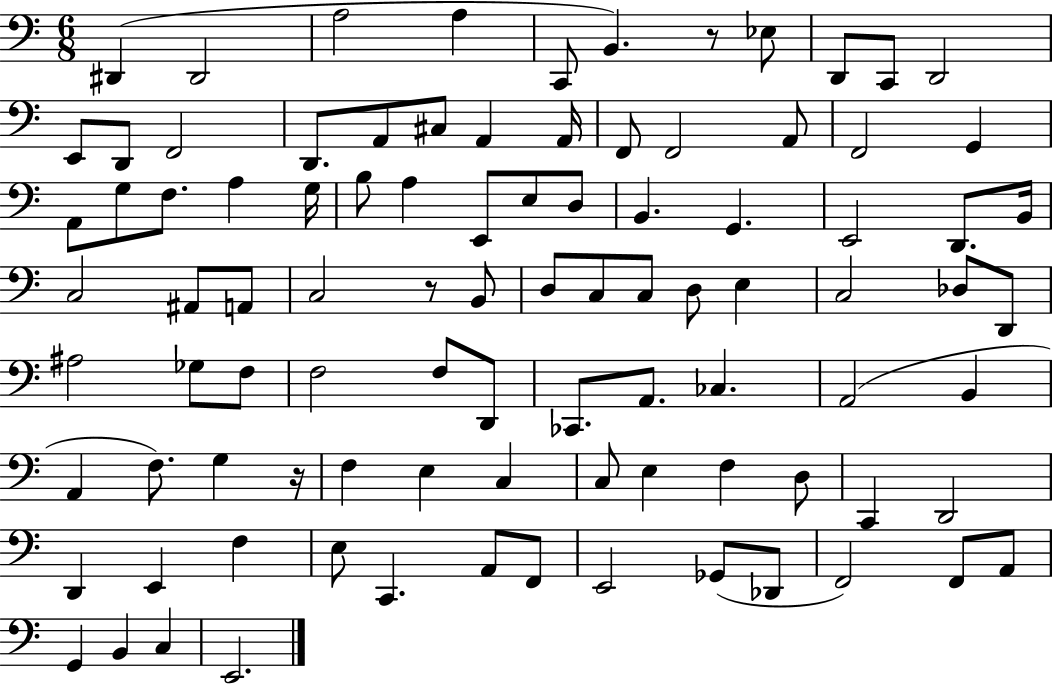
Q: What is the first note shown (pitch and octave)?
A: D#2